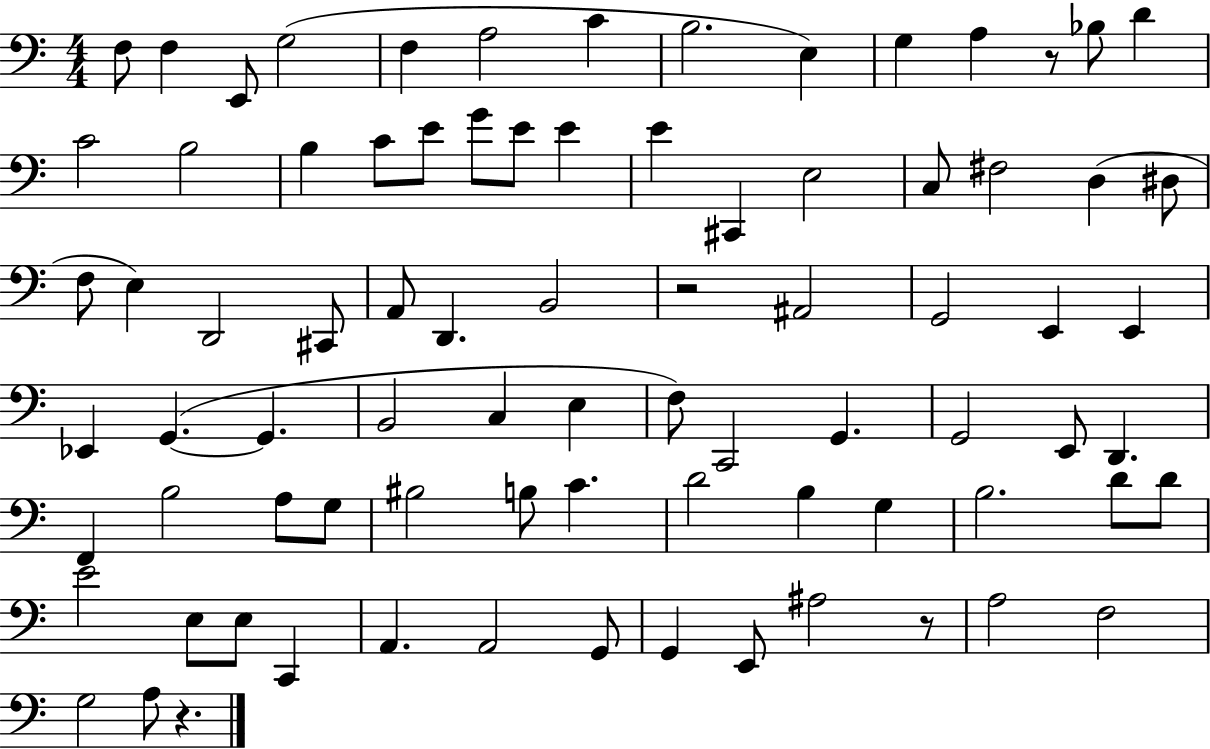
X:1
T:
M:4/4
L:1/8
K:C clef=bass
F, F,2 E,, (G,4 | F,2 A,4 C2 | B,6 E,2) | G,2 A,2 z _B, D2 |
C4 B,4 | B,2 C E G E E2 | E2 ^C,,2 E,4 | C, ^F,4 (D,2 ^D, |
F, E,2) D,,4 ^C,, | A,, D,,3 B,,4 | z4 ^A,,4 | G,,4 E,,2 E,,2 |
_E,,2 (G,,3- G,,3 | B,,4 C,2 E,2 | F,) C,,4 G,,3 | G,,4 E,, D,,3 |
F,,2 B,4 A, G, | ^B,4 =B, C3 | D4 B,2 G,2 | B,6 D D |
E4 E, E, C,,2 | A,,3 A,,4 G,, | G,,2 E,, ^A,4 z | A,4 F,4 |
G,4 A, z3 |]